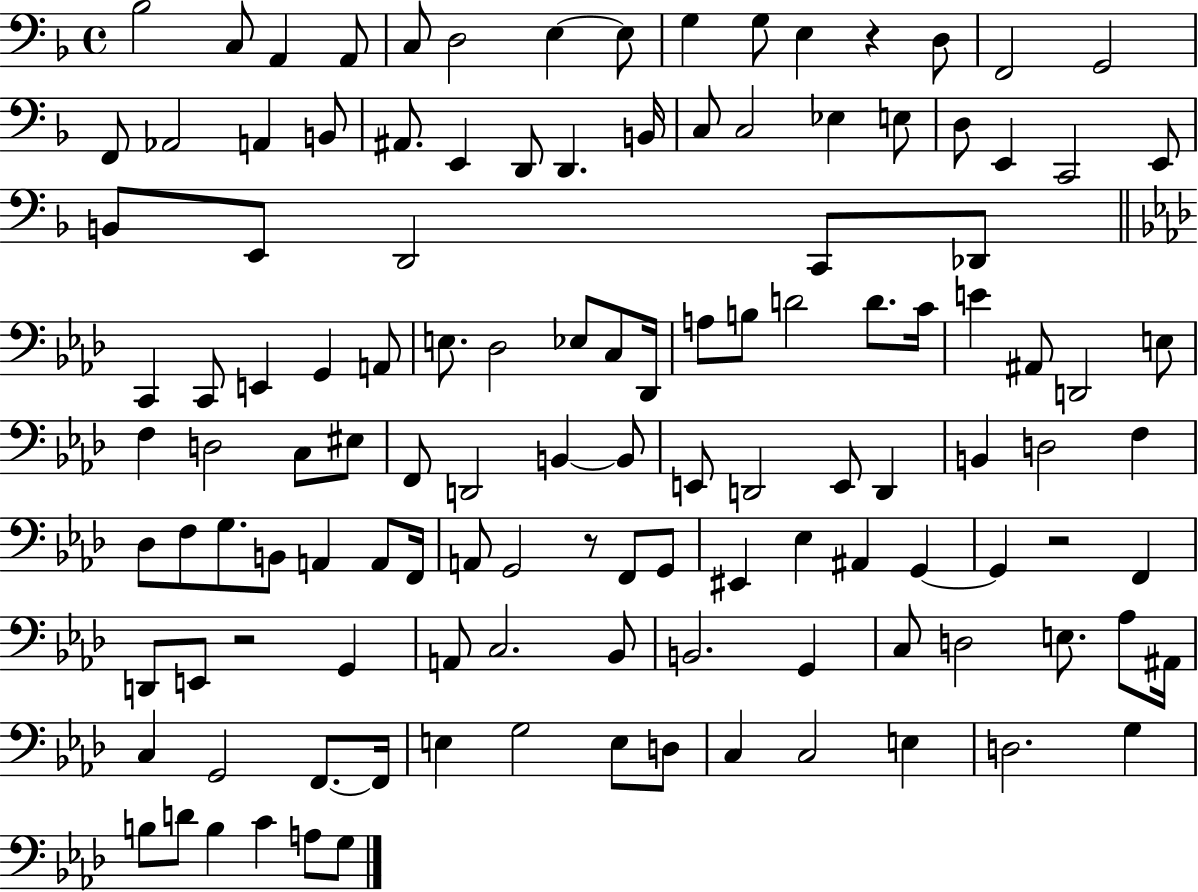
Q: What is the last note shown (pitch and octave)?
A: G3